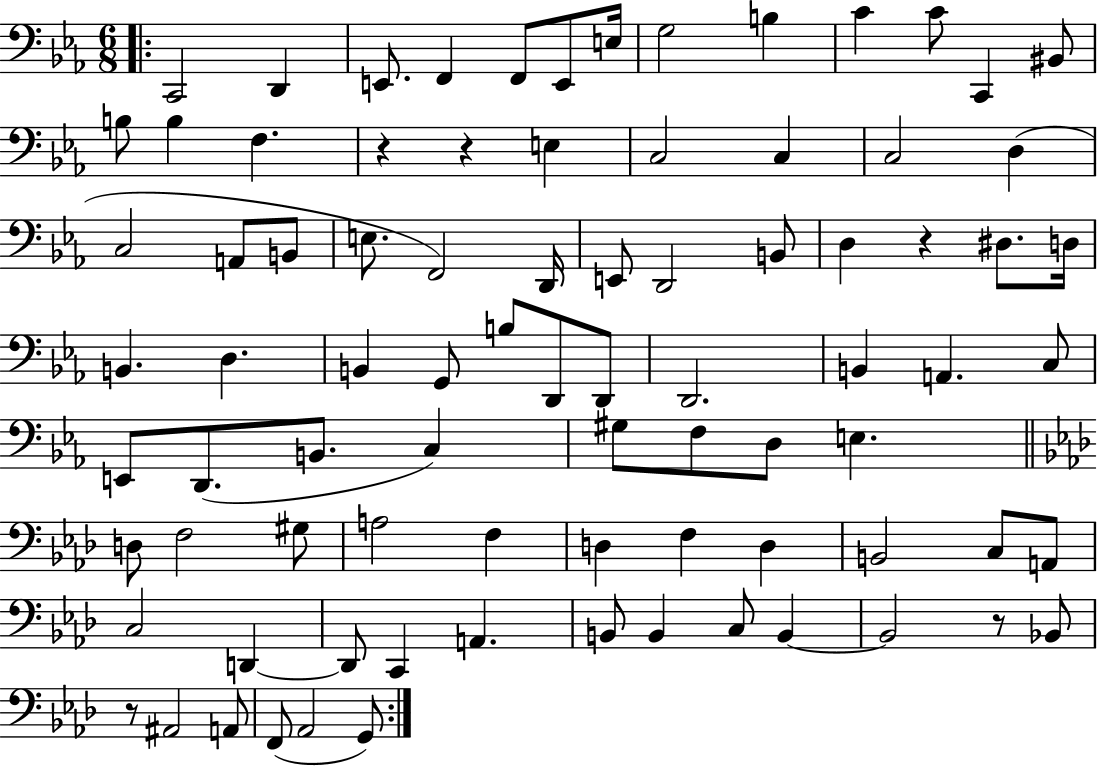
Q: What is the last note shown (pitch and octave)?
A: G2